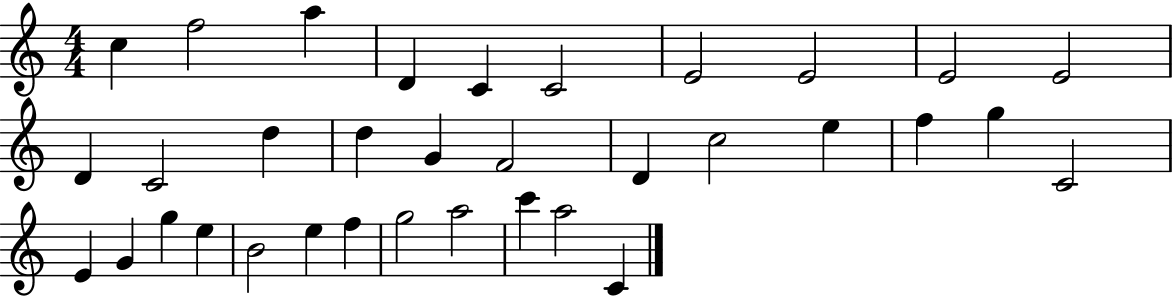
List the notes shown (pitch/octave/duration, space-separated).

C5/q F5/h A5/q D4/q C4/q C4/h E4/h E4/h E4/h E4/h D4/q C4/h D5/q D5/q G4/q F4/h D4/q C5/h E5/q F5/q G5/q C4/h E4/q G4/q G5/q E5/q B4/h E5/q F5/q G5/h A5/h C6/q A5/h C4/q